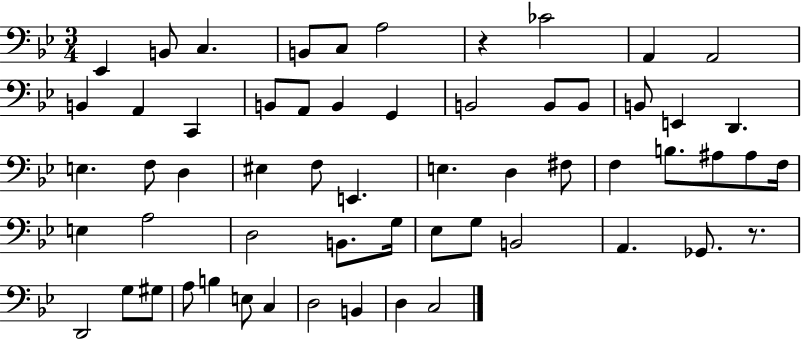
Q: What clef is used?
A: bass